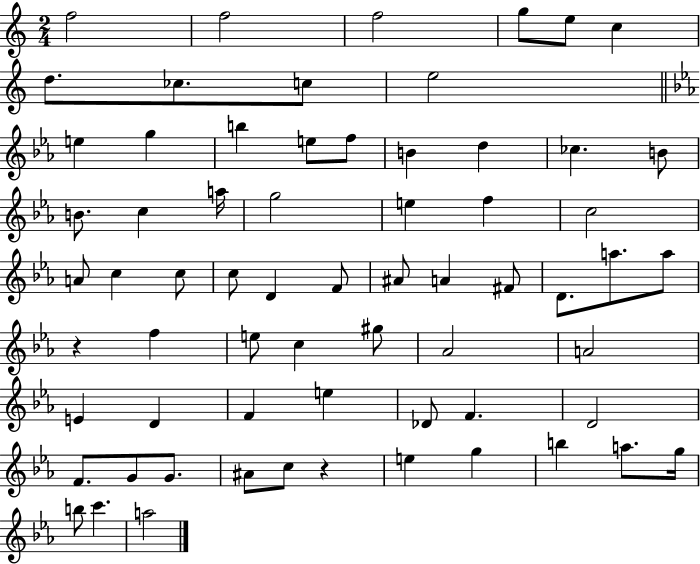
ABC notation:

X:1
T:
M:2/4
L:1/8
K:C
f4 | f4 | f4 | g e c2 |
d3/2 _c3/2 =c | e4 ||
K:Eb
=e2 g2 | =b2 =e f | =B2 d2 | _c3 =B |
=B3/2 c2 =a/2 | g4 | =e2 f2 | c4 |
=A c2 c | c D2 F | ^A =A2 ^F | D3/2 =a3/2 =a |
z2 f2 | =e c2 ^g | A4 | =A4 |
=E2 D2 | F2 =e2 | _D F3 | D4 |
F3/2 G G3/2 | ^A c z2 | =e2 g2 | =b2 =a3/2 g/2 |
=b c'3 | =a4 |]